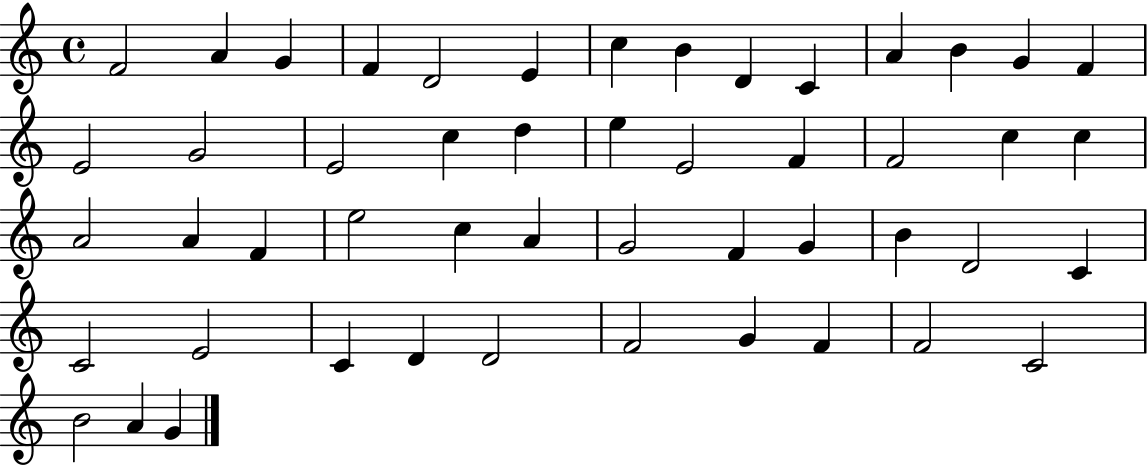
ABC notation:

X:1
T:
M:C
L:1/8
K:C
F4 A2 G2 | F2 D4 E2 | c2 B2 D2 C2 | A2 B2 G2 F2 |
E4 G4 | E4 c2 d2 | e2 E4 F2 | F4 c2 c2 |
A4 A2 F2 | e4 c2 A2 | G4 F2 G2 | B2 D4 C2 |
C4 E4 | C2 D2 D4 | F4 G2 F2 | F4 C4 |
B4 A2 G2 |]